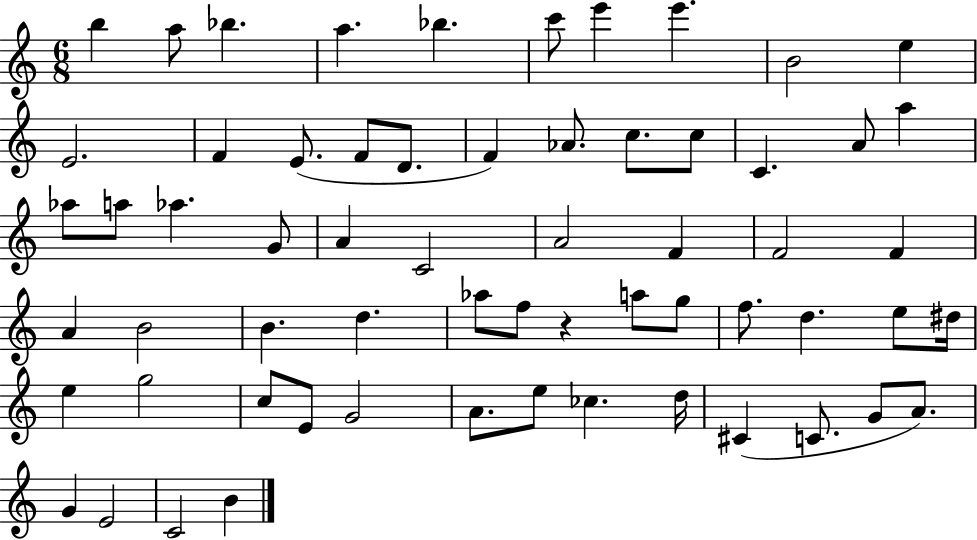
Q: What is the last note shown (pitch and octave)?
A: B4